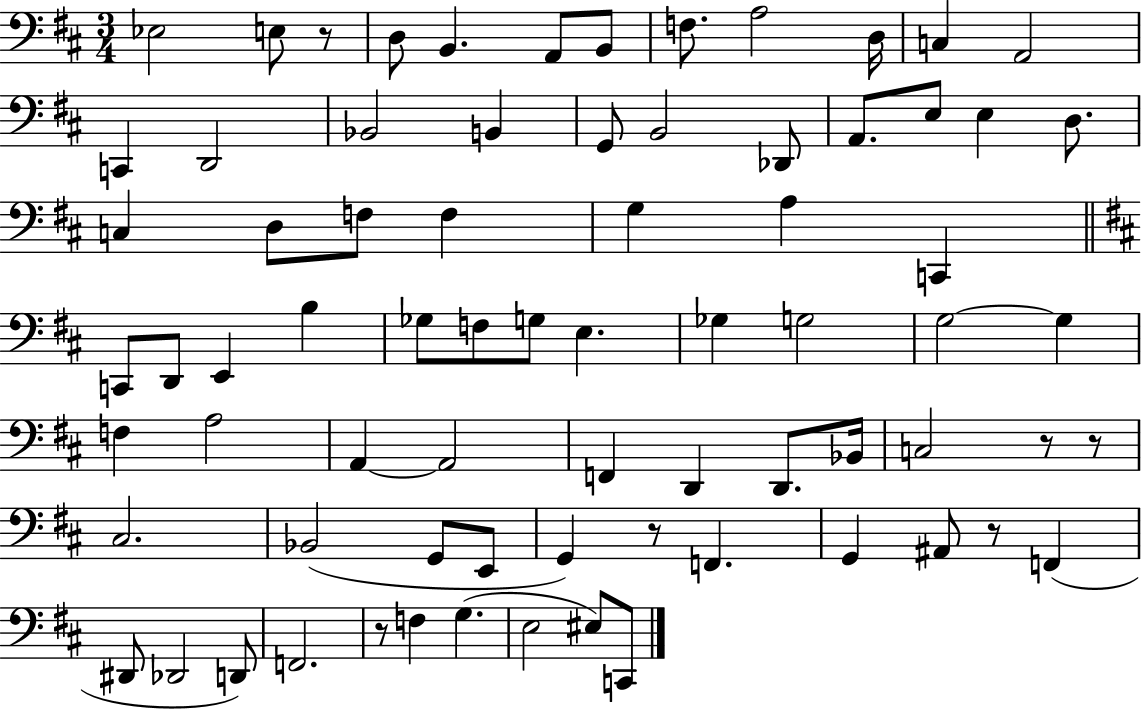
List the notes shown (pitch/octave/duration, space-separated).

Eb3/h E3/e R/e D3/e B2/q. A2/e B2/e F3/e. A3/h D3/s C3/q A2/h C2/q D2/h Bb2/h B2/q G2/e B2/h Db2/e A2/e. E3/e E3/q D3/e. C3/q D3/e F3/e F3/q G3/q A3/q C2/q C2/e D2/e E2/q B3/q Gb3/e F3/e G3/e E3/q. Gb3/q G3/h G3/h G3/q F3/q A3/h A2/q A2/h F2/q D2/q D2/e. Bb2/s C3/h R/e R/e C#3/h. Bb2/h G2/e E2/e G2/q R/e F2/q. G2/q A#2/e R/e F2/q D#2/e Db2/h D2/e F2/h. R/e F3/q G3/q. E3/h E#3/e C2/e